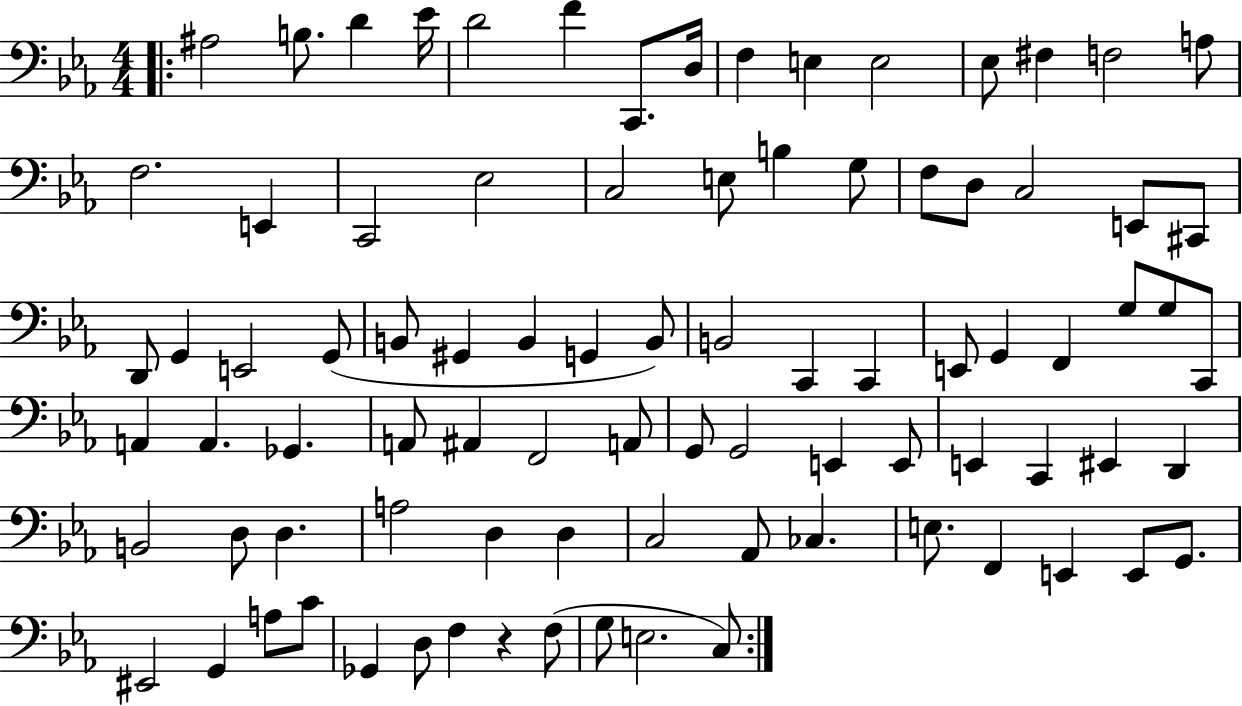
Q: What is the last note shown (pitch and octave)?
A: C3